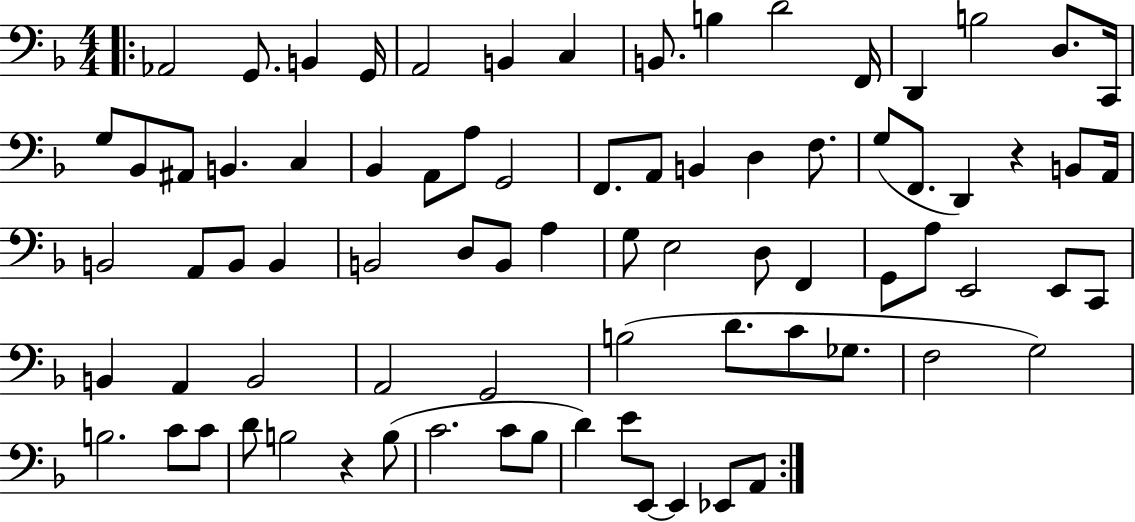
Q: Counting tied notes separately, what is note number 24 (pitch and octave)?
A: G2